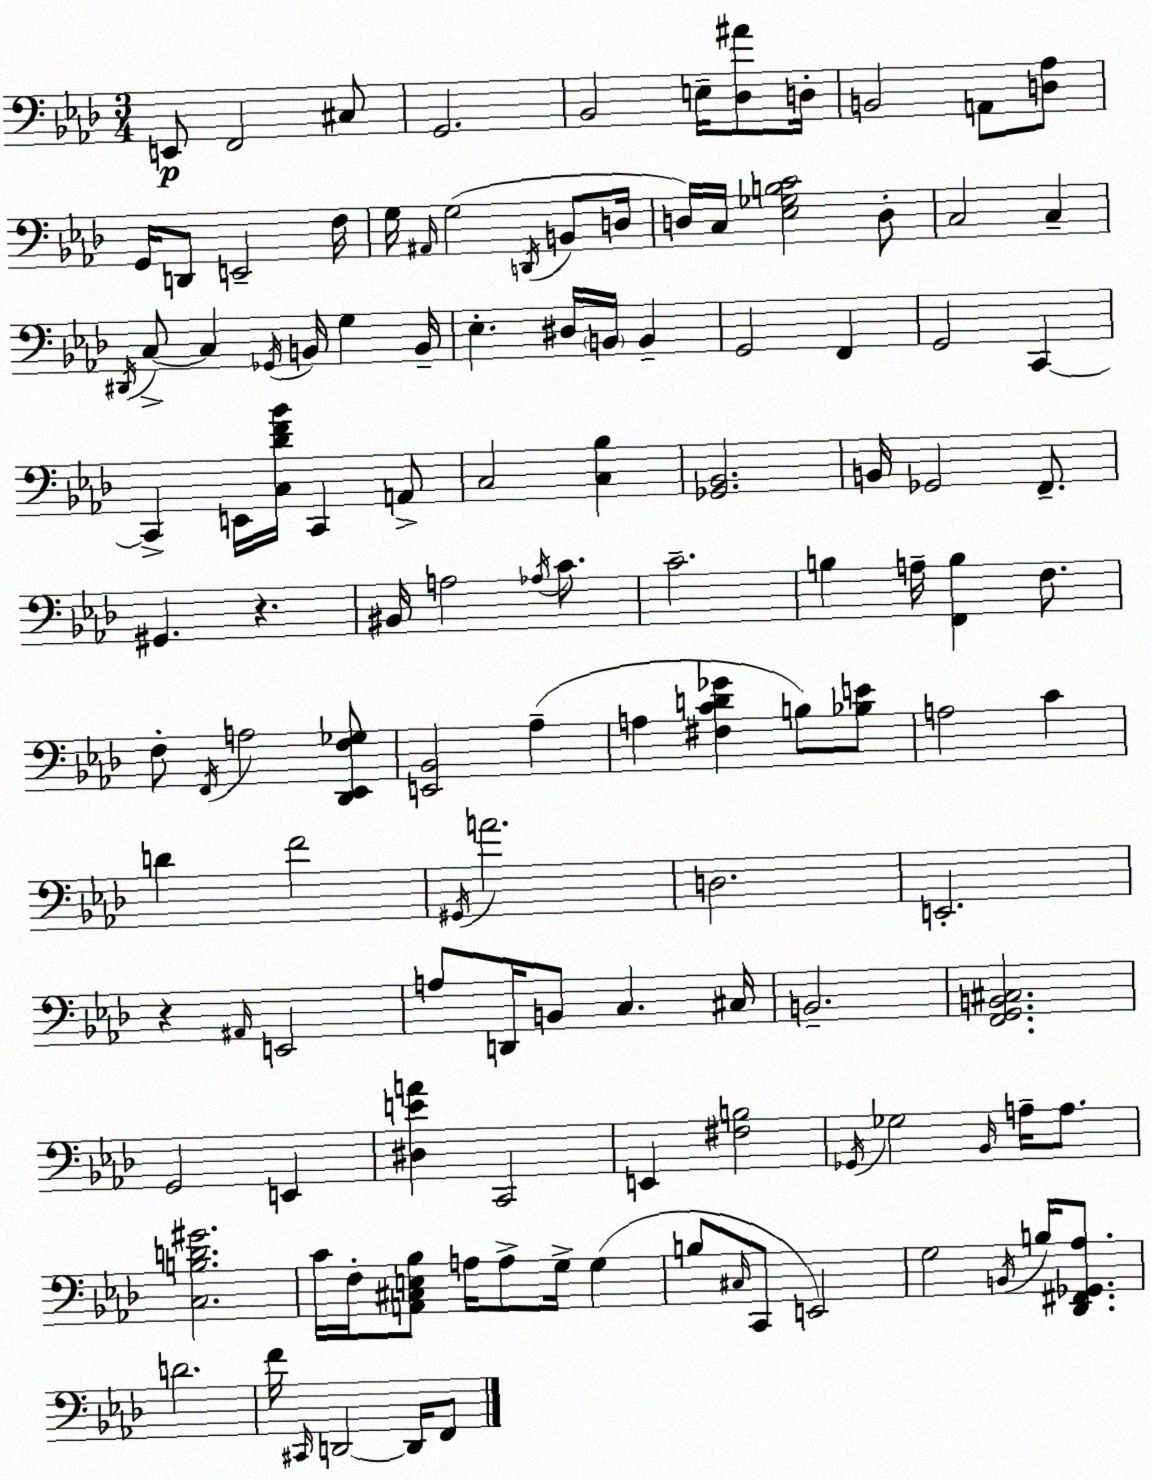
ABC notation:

X:1
T:
M:3/4
L:1/8
K:Ab clef=bass
!p!=E,, F,,4 ^C, | G,,6 | B,,4 !tenuto!=E,/2 [D,^A] .=D,/2 | =B,,4 =A,, [=D,_A,] |
G,,/2 =D,, !tenuto!=E,,4 F,/2 | G,/2 {^A,,/2} (G,4 {/=D,,/2} =B,, =D,/2 | =D,/2) C,/2 [E,_G,=B,C]4 .=D, | C,4 !tenuto!C,2 |
{/^D,,/2} !accent!C,- C,2 {/_G,,/2} =B,,/2 =G,2 !tenuto!=B,,/2 | .E,3 ^D,/2 =B,,/2 !tenuto!=B,,2 | G,,4 F,,2 | G,,4 C,,2- |
!accent!C,,2 =E,,/2 [C,DFB]/2 C,,2 !accent!=A,, | C,4 [C,B,]2 | [_G,,B,,]6 | =B,,/2 _G,,4 !tenuto!F,,3/2 |
^G,,3 z3 | ^B,,/2 =A,4 {/_A,/2} C3/2 | !tenuto!C6 | =B,2 !tenuto!=A,/2 [F,,=B,]2 F,3/2 |
.F, {/F,,/2} =A,4 [D,,E,,F,_G,] | [=E,,B,,]4 (!tenuto!A,2 | =A,2 [^F,C=D_G]2 =B,) [_B,=E] | =A,4 C2 |
=D2 F4 | {/^G,,/2} =A6 | =D,6 | .=E,,6 |
z2 {^A,,/2} =E,,4 | =A, =D,,/2 =B,, C,3 ^C,/2 | !tenuto!=B,,6 | [F,,G,,=B,,^C,]6 |
G,,4 =E,,2 | [^D,=E=A]2 C,,4 | =E,,2 [^F,=B,]4 | {/_G,,/2} _G,4 {B,,/2} !tenuto!=A,/2 =A,3/2 |
[C,=B,=D^G]6 | C/2 .F,/2 [=A,,^C,=E,B,] =A,/2 !accent!=A, !accent!G,/2 (G,2 | =B, {^C,/2} =C,, =E,,4) | G,4 {/=B,,/2} =B,/2 [D,,^F,,_G,,A,]3/2 |
=D6 | F/2 {^C,,/2} =D,,4- =D,,/2 F,, |]